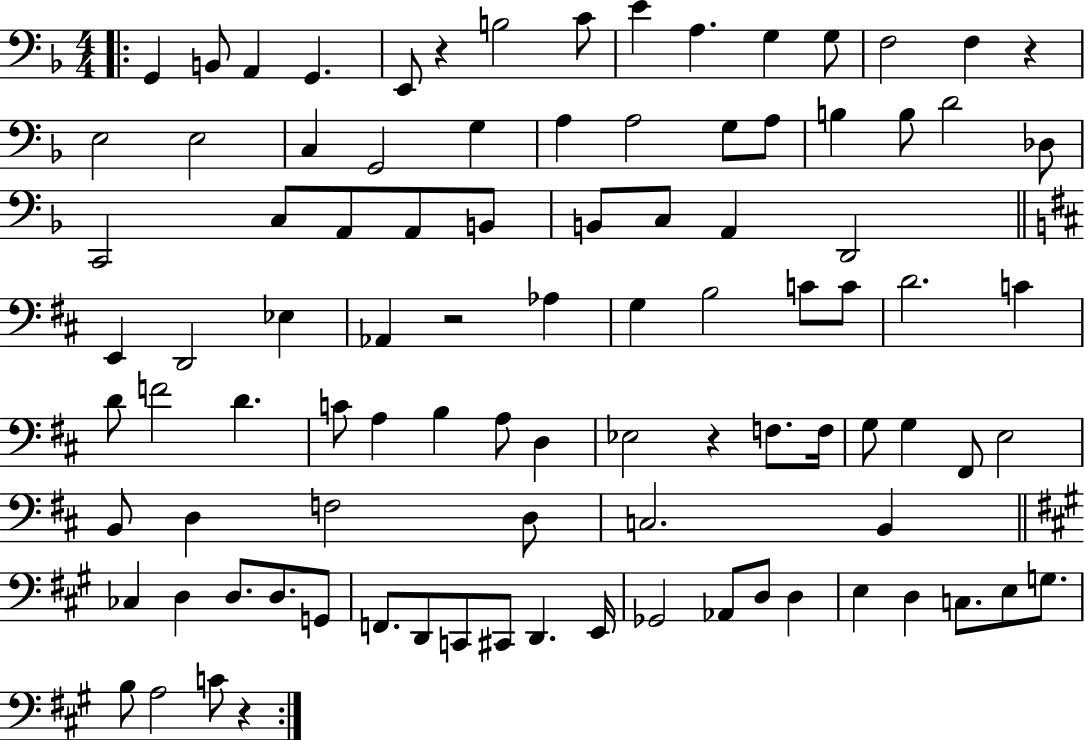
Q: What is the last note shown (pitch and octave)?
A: C4